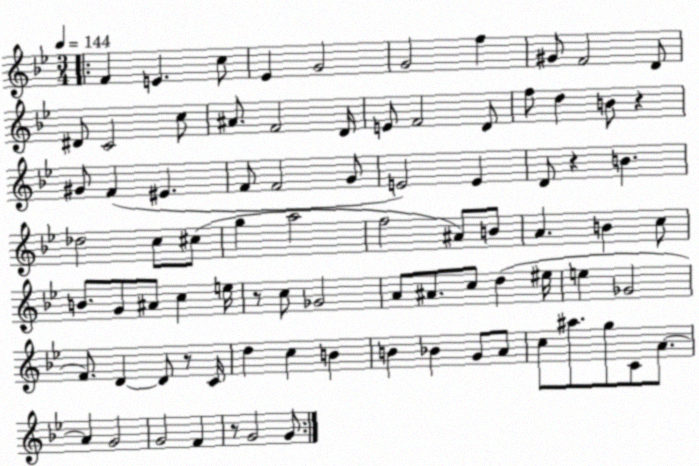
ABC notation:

X:1
T:
M:3/4
L:1/8
Q:1/4=144
K:Bb
|: F2 =E3 c | E2 G4 | G4 f2 | ^G F4 D |
^D C4 c | ^A3/2 F4 D/2 | =E F4 D | f d2 =B z2 |
^G (F2 ^E3 | F F4 G | =E4) =E2 | D z2 =B3 |
_d4 c (^c | g2 a4 | f4 ^A) =B | A3 =B2 c |
=B3/2 G ^A c2 =e/2 | z c _G4 | A ^A3/2 c (d2 ^e/2 | =e2 _G4 |
F3/2) D2- D z C/2 | d2 c2 =B2 | =B2 _B2 G A | c ^a3/2 g C =A3/2- |
A2 G4 | G4 F2 | z G4 G :|